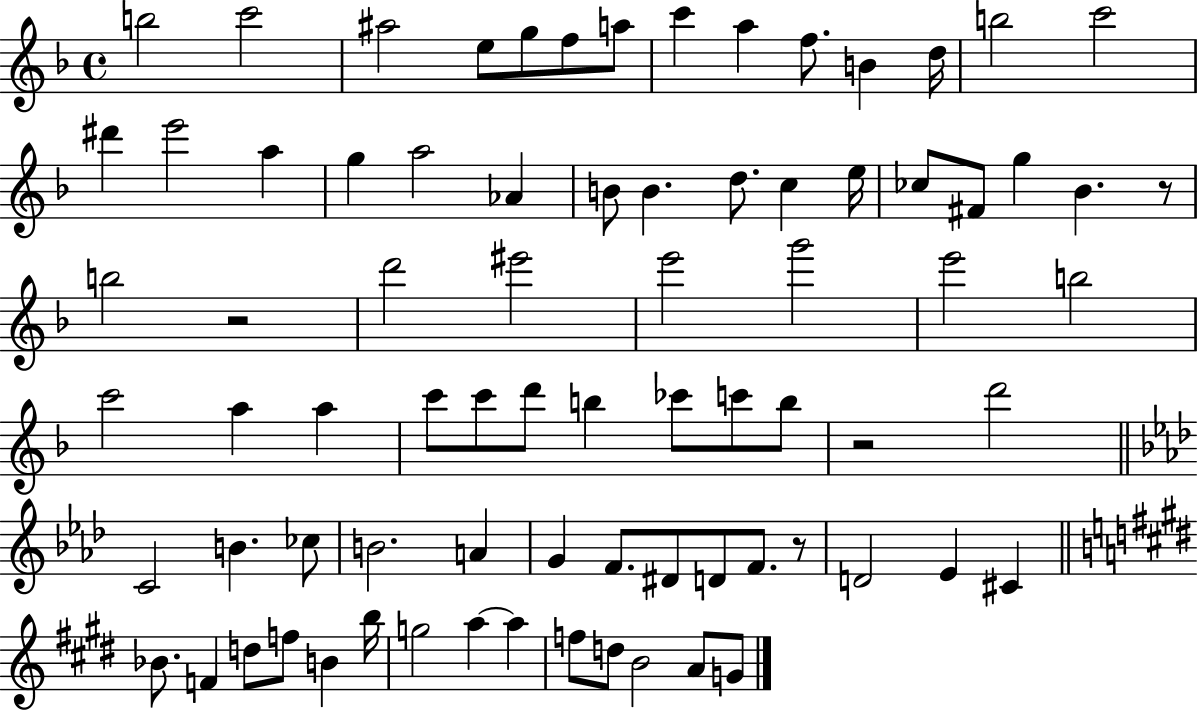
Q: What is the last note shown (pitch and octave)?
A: G4